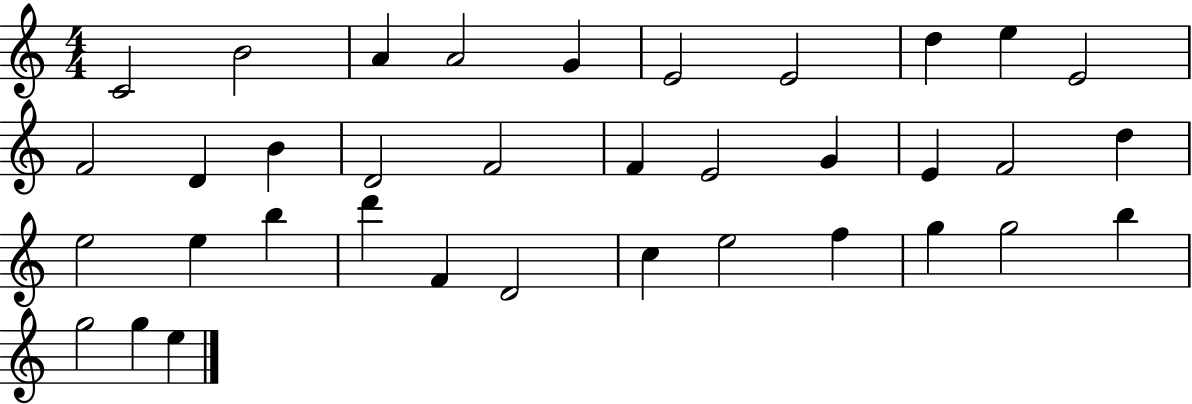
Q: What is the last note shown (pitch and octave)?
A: E5